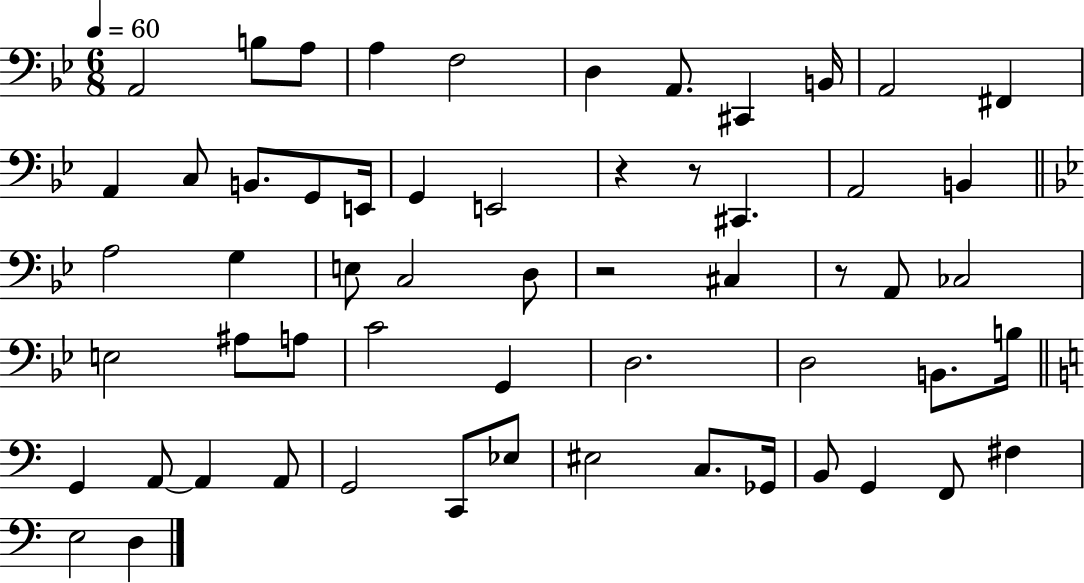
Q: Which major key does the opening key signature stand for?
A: Bb major